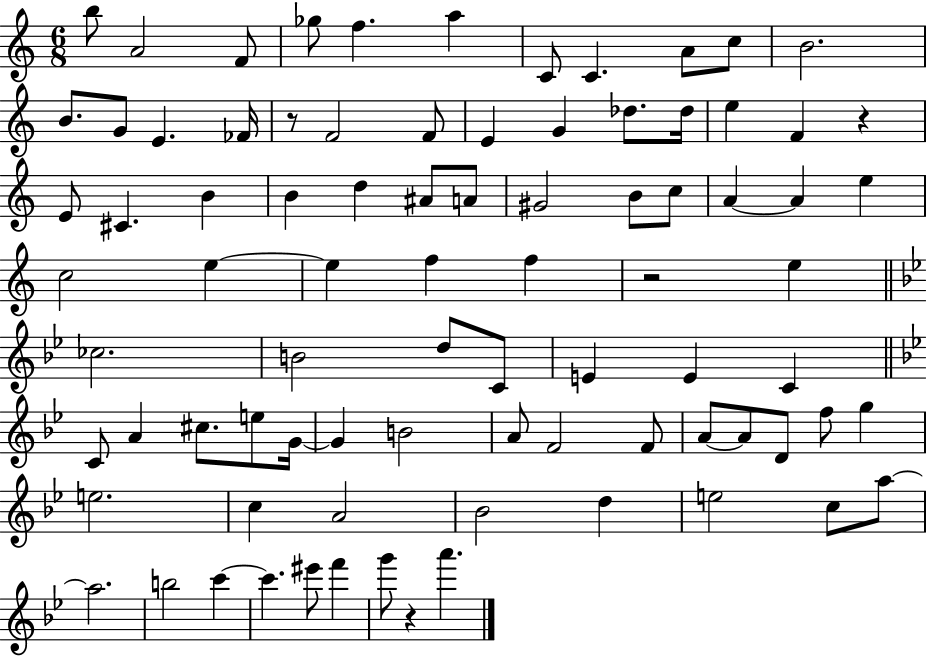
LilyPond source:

{
  \clef treble
  \numericTimeSignature
  \time 6/8
  \key c \major
  b''8 a'2 f'8 | ges''8 f''4. a''4 | c'8 c'4. a'8 c''8 | b'2. | \break b'8. g'8 e'4. fes'16 | r8 f'2 f'8 | e'4 g'4 des''8. des''16 | e''4 f'4 r4 | \break e'8 cis'4. b'4 | b'4 d''4 ais'8 a'8 | gis'2 b'8 c''8 | a'4~ a'4 e''4 | \break c''2 e''4~ | e''4 f''4 f''4 | r2 e''4 | \bar "||" \break \key bes \major ces''2. | b'2 d''8 c'8 | e'4 e'4 c'4 | \bar "||" \break \key bes \major c'8 a'4 cis''8. e''8 g'16~ | g'4 b'2 | a'8 f'2 f'8 | a'8~ a'8 d'8 f''8 g''4 | \break e''2. | c''4 a'2 | bes'2 d''4 | e''2 c''8 a''8~ | \break a''2. | b''2 c'''4~ | c'''4. eis'''8 f'''4 | g'''8 r4 a'''4. | \break \bar "|."
}